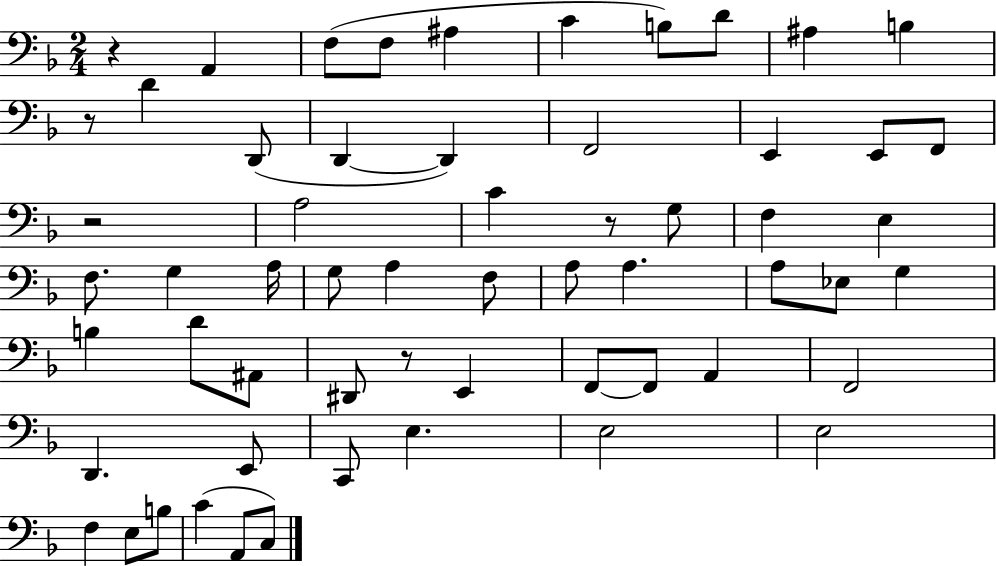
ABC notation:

X:1
T:
M:2/4
L:1/8
K:F clef=bass
z2 A,,2 | (F, F, ^A,2 | C2 =B,) D | ^A,2 =B,2 |
z D2 (D,, | D,,2- D,,2) | F,,4 | E,,2 E,, F,, |
z4 | A,4 | C2 z G, | F,2 E,2 |
F,3/2 G,2 A,/2 | G, A,2 F, | A, A,3 | A, _E, G,2 |
=B,2 D ^A,, | ^D,, z E,,2 | F,,- F,, A,,2 | F,,4 |
D,,3 E,, | C,, E,3 | E,4 | E,4 |
F,2 E, =B, | (C2 A,, C,) |]